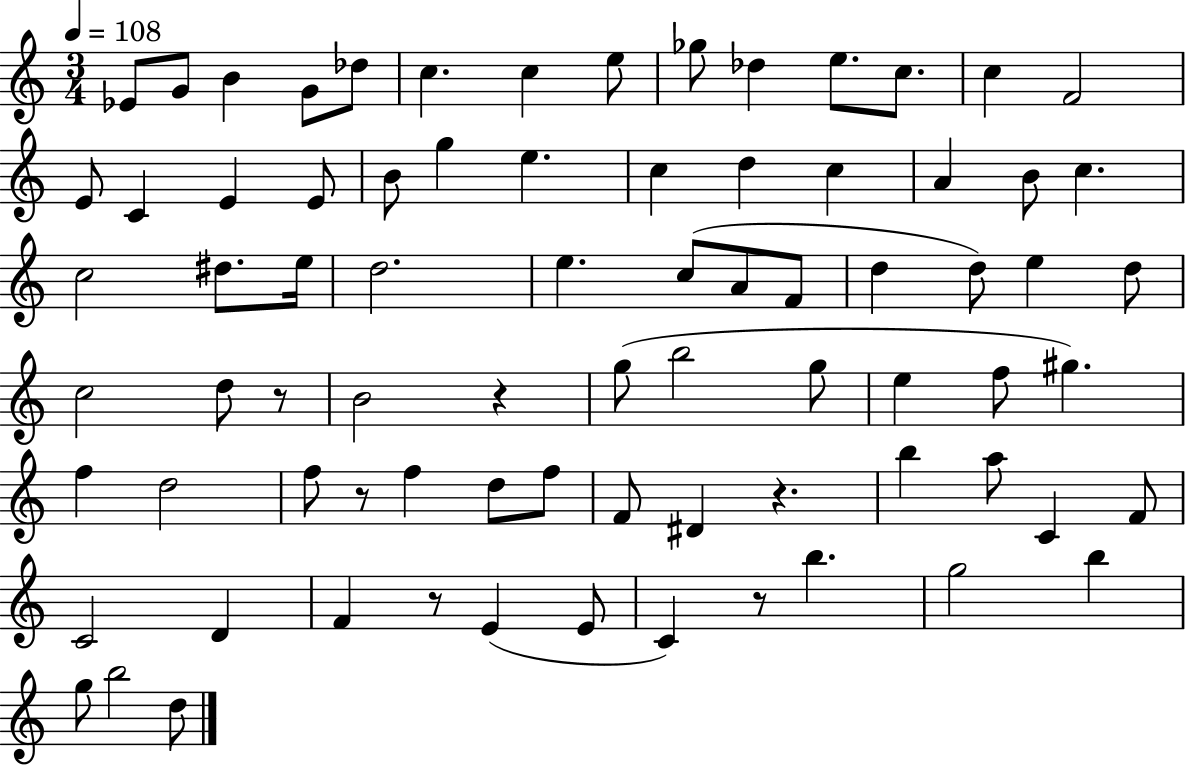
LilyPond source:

{
  \clef treble
  \numericTimeSignature
  \time 3/4
  \key c \major
  \tempo 4 = 108
  ees'8 g'8 b'4 g'8 des''8 | c''4. c''4 e''8 | ges''8 des''4 e''8. c''8. | c''4 f'2 | \break e'8 c'4 e'4 e'8 | b'8 g''4 e''4. | c''4 d''4 c''4 | a'4 b'8 c''4. | \break c''2 dis''8. e''16 | d''2. | e''4. c''8( a'8 f'8 | d''4 d''8) e''4 d''8 | \break c''2 d''8 r8 | b'2 r4 | g''8( b''2 g''8 | e''4 f''8 gis''4.) | \break f''4 d''2 | f''8 r8 f''4 d''8 f''8 | f'8 dis'4 r4. | b''4 a''8 c'4 f'8 | \break c'2 d'4 | f'4 r8 e'4( e'8 | c'4) r8 b''4. | g''2 b''4 | \break g''8 b''2 d''8 | \bar "|."
}